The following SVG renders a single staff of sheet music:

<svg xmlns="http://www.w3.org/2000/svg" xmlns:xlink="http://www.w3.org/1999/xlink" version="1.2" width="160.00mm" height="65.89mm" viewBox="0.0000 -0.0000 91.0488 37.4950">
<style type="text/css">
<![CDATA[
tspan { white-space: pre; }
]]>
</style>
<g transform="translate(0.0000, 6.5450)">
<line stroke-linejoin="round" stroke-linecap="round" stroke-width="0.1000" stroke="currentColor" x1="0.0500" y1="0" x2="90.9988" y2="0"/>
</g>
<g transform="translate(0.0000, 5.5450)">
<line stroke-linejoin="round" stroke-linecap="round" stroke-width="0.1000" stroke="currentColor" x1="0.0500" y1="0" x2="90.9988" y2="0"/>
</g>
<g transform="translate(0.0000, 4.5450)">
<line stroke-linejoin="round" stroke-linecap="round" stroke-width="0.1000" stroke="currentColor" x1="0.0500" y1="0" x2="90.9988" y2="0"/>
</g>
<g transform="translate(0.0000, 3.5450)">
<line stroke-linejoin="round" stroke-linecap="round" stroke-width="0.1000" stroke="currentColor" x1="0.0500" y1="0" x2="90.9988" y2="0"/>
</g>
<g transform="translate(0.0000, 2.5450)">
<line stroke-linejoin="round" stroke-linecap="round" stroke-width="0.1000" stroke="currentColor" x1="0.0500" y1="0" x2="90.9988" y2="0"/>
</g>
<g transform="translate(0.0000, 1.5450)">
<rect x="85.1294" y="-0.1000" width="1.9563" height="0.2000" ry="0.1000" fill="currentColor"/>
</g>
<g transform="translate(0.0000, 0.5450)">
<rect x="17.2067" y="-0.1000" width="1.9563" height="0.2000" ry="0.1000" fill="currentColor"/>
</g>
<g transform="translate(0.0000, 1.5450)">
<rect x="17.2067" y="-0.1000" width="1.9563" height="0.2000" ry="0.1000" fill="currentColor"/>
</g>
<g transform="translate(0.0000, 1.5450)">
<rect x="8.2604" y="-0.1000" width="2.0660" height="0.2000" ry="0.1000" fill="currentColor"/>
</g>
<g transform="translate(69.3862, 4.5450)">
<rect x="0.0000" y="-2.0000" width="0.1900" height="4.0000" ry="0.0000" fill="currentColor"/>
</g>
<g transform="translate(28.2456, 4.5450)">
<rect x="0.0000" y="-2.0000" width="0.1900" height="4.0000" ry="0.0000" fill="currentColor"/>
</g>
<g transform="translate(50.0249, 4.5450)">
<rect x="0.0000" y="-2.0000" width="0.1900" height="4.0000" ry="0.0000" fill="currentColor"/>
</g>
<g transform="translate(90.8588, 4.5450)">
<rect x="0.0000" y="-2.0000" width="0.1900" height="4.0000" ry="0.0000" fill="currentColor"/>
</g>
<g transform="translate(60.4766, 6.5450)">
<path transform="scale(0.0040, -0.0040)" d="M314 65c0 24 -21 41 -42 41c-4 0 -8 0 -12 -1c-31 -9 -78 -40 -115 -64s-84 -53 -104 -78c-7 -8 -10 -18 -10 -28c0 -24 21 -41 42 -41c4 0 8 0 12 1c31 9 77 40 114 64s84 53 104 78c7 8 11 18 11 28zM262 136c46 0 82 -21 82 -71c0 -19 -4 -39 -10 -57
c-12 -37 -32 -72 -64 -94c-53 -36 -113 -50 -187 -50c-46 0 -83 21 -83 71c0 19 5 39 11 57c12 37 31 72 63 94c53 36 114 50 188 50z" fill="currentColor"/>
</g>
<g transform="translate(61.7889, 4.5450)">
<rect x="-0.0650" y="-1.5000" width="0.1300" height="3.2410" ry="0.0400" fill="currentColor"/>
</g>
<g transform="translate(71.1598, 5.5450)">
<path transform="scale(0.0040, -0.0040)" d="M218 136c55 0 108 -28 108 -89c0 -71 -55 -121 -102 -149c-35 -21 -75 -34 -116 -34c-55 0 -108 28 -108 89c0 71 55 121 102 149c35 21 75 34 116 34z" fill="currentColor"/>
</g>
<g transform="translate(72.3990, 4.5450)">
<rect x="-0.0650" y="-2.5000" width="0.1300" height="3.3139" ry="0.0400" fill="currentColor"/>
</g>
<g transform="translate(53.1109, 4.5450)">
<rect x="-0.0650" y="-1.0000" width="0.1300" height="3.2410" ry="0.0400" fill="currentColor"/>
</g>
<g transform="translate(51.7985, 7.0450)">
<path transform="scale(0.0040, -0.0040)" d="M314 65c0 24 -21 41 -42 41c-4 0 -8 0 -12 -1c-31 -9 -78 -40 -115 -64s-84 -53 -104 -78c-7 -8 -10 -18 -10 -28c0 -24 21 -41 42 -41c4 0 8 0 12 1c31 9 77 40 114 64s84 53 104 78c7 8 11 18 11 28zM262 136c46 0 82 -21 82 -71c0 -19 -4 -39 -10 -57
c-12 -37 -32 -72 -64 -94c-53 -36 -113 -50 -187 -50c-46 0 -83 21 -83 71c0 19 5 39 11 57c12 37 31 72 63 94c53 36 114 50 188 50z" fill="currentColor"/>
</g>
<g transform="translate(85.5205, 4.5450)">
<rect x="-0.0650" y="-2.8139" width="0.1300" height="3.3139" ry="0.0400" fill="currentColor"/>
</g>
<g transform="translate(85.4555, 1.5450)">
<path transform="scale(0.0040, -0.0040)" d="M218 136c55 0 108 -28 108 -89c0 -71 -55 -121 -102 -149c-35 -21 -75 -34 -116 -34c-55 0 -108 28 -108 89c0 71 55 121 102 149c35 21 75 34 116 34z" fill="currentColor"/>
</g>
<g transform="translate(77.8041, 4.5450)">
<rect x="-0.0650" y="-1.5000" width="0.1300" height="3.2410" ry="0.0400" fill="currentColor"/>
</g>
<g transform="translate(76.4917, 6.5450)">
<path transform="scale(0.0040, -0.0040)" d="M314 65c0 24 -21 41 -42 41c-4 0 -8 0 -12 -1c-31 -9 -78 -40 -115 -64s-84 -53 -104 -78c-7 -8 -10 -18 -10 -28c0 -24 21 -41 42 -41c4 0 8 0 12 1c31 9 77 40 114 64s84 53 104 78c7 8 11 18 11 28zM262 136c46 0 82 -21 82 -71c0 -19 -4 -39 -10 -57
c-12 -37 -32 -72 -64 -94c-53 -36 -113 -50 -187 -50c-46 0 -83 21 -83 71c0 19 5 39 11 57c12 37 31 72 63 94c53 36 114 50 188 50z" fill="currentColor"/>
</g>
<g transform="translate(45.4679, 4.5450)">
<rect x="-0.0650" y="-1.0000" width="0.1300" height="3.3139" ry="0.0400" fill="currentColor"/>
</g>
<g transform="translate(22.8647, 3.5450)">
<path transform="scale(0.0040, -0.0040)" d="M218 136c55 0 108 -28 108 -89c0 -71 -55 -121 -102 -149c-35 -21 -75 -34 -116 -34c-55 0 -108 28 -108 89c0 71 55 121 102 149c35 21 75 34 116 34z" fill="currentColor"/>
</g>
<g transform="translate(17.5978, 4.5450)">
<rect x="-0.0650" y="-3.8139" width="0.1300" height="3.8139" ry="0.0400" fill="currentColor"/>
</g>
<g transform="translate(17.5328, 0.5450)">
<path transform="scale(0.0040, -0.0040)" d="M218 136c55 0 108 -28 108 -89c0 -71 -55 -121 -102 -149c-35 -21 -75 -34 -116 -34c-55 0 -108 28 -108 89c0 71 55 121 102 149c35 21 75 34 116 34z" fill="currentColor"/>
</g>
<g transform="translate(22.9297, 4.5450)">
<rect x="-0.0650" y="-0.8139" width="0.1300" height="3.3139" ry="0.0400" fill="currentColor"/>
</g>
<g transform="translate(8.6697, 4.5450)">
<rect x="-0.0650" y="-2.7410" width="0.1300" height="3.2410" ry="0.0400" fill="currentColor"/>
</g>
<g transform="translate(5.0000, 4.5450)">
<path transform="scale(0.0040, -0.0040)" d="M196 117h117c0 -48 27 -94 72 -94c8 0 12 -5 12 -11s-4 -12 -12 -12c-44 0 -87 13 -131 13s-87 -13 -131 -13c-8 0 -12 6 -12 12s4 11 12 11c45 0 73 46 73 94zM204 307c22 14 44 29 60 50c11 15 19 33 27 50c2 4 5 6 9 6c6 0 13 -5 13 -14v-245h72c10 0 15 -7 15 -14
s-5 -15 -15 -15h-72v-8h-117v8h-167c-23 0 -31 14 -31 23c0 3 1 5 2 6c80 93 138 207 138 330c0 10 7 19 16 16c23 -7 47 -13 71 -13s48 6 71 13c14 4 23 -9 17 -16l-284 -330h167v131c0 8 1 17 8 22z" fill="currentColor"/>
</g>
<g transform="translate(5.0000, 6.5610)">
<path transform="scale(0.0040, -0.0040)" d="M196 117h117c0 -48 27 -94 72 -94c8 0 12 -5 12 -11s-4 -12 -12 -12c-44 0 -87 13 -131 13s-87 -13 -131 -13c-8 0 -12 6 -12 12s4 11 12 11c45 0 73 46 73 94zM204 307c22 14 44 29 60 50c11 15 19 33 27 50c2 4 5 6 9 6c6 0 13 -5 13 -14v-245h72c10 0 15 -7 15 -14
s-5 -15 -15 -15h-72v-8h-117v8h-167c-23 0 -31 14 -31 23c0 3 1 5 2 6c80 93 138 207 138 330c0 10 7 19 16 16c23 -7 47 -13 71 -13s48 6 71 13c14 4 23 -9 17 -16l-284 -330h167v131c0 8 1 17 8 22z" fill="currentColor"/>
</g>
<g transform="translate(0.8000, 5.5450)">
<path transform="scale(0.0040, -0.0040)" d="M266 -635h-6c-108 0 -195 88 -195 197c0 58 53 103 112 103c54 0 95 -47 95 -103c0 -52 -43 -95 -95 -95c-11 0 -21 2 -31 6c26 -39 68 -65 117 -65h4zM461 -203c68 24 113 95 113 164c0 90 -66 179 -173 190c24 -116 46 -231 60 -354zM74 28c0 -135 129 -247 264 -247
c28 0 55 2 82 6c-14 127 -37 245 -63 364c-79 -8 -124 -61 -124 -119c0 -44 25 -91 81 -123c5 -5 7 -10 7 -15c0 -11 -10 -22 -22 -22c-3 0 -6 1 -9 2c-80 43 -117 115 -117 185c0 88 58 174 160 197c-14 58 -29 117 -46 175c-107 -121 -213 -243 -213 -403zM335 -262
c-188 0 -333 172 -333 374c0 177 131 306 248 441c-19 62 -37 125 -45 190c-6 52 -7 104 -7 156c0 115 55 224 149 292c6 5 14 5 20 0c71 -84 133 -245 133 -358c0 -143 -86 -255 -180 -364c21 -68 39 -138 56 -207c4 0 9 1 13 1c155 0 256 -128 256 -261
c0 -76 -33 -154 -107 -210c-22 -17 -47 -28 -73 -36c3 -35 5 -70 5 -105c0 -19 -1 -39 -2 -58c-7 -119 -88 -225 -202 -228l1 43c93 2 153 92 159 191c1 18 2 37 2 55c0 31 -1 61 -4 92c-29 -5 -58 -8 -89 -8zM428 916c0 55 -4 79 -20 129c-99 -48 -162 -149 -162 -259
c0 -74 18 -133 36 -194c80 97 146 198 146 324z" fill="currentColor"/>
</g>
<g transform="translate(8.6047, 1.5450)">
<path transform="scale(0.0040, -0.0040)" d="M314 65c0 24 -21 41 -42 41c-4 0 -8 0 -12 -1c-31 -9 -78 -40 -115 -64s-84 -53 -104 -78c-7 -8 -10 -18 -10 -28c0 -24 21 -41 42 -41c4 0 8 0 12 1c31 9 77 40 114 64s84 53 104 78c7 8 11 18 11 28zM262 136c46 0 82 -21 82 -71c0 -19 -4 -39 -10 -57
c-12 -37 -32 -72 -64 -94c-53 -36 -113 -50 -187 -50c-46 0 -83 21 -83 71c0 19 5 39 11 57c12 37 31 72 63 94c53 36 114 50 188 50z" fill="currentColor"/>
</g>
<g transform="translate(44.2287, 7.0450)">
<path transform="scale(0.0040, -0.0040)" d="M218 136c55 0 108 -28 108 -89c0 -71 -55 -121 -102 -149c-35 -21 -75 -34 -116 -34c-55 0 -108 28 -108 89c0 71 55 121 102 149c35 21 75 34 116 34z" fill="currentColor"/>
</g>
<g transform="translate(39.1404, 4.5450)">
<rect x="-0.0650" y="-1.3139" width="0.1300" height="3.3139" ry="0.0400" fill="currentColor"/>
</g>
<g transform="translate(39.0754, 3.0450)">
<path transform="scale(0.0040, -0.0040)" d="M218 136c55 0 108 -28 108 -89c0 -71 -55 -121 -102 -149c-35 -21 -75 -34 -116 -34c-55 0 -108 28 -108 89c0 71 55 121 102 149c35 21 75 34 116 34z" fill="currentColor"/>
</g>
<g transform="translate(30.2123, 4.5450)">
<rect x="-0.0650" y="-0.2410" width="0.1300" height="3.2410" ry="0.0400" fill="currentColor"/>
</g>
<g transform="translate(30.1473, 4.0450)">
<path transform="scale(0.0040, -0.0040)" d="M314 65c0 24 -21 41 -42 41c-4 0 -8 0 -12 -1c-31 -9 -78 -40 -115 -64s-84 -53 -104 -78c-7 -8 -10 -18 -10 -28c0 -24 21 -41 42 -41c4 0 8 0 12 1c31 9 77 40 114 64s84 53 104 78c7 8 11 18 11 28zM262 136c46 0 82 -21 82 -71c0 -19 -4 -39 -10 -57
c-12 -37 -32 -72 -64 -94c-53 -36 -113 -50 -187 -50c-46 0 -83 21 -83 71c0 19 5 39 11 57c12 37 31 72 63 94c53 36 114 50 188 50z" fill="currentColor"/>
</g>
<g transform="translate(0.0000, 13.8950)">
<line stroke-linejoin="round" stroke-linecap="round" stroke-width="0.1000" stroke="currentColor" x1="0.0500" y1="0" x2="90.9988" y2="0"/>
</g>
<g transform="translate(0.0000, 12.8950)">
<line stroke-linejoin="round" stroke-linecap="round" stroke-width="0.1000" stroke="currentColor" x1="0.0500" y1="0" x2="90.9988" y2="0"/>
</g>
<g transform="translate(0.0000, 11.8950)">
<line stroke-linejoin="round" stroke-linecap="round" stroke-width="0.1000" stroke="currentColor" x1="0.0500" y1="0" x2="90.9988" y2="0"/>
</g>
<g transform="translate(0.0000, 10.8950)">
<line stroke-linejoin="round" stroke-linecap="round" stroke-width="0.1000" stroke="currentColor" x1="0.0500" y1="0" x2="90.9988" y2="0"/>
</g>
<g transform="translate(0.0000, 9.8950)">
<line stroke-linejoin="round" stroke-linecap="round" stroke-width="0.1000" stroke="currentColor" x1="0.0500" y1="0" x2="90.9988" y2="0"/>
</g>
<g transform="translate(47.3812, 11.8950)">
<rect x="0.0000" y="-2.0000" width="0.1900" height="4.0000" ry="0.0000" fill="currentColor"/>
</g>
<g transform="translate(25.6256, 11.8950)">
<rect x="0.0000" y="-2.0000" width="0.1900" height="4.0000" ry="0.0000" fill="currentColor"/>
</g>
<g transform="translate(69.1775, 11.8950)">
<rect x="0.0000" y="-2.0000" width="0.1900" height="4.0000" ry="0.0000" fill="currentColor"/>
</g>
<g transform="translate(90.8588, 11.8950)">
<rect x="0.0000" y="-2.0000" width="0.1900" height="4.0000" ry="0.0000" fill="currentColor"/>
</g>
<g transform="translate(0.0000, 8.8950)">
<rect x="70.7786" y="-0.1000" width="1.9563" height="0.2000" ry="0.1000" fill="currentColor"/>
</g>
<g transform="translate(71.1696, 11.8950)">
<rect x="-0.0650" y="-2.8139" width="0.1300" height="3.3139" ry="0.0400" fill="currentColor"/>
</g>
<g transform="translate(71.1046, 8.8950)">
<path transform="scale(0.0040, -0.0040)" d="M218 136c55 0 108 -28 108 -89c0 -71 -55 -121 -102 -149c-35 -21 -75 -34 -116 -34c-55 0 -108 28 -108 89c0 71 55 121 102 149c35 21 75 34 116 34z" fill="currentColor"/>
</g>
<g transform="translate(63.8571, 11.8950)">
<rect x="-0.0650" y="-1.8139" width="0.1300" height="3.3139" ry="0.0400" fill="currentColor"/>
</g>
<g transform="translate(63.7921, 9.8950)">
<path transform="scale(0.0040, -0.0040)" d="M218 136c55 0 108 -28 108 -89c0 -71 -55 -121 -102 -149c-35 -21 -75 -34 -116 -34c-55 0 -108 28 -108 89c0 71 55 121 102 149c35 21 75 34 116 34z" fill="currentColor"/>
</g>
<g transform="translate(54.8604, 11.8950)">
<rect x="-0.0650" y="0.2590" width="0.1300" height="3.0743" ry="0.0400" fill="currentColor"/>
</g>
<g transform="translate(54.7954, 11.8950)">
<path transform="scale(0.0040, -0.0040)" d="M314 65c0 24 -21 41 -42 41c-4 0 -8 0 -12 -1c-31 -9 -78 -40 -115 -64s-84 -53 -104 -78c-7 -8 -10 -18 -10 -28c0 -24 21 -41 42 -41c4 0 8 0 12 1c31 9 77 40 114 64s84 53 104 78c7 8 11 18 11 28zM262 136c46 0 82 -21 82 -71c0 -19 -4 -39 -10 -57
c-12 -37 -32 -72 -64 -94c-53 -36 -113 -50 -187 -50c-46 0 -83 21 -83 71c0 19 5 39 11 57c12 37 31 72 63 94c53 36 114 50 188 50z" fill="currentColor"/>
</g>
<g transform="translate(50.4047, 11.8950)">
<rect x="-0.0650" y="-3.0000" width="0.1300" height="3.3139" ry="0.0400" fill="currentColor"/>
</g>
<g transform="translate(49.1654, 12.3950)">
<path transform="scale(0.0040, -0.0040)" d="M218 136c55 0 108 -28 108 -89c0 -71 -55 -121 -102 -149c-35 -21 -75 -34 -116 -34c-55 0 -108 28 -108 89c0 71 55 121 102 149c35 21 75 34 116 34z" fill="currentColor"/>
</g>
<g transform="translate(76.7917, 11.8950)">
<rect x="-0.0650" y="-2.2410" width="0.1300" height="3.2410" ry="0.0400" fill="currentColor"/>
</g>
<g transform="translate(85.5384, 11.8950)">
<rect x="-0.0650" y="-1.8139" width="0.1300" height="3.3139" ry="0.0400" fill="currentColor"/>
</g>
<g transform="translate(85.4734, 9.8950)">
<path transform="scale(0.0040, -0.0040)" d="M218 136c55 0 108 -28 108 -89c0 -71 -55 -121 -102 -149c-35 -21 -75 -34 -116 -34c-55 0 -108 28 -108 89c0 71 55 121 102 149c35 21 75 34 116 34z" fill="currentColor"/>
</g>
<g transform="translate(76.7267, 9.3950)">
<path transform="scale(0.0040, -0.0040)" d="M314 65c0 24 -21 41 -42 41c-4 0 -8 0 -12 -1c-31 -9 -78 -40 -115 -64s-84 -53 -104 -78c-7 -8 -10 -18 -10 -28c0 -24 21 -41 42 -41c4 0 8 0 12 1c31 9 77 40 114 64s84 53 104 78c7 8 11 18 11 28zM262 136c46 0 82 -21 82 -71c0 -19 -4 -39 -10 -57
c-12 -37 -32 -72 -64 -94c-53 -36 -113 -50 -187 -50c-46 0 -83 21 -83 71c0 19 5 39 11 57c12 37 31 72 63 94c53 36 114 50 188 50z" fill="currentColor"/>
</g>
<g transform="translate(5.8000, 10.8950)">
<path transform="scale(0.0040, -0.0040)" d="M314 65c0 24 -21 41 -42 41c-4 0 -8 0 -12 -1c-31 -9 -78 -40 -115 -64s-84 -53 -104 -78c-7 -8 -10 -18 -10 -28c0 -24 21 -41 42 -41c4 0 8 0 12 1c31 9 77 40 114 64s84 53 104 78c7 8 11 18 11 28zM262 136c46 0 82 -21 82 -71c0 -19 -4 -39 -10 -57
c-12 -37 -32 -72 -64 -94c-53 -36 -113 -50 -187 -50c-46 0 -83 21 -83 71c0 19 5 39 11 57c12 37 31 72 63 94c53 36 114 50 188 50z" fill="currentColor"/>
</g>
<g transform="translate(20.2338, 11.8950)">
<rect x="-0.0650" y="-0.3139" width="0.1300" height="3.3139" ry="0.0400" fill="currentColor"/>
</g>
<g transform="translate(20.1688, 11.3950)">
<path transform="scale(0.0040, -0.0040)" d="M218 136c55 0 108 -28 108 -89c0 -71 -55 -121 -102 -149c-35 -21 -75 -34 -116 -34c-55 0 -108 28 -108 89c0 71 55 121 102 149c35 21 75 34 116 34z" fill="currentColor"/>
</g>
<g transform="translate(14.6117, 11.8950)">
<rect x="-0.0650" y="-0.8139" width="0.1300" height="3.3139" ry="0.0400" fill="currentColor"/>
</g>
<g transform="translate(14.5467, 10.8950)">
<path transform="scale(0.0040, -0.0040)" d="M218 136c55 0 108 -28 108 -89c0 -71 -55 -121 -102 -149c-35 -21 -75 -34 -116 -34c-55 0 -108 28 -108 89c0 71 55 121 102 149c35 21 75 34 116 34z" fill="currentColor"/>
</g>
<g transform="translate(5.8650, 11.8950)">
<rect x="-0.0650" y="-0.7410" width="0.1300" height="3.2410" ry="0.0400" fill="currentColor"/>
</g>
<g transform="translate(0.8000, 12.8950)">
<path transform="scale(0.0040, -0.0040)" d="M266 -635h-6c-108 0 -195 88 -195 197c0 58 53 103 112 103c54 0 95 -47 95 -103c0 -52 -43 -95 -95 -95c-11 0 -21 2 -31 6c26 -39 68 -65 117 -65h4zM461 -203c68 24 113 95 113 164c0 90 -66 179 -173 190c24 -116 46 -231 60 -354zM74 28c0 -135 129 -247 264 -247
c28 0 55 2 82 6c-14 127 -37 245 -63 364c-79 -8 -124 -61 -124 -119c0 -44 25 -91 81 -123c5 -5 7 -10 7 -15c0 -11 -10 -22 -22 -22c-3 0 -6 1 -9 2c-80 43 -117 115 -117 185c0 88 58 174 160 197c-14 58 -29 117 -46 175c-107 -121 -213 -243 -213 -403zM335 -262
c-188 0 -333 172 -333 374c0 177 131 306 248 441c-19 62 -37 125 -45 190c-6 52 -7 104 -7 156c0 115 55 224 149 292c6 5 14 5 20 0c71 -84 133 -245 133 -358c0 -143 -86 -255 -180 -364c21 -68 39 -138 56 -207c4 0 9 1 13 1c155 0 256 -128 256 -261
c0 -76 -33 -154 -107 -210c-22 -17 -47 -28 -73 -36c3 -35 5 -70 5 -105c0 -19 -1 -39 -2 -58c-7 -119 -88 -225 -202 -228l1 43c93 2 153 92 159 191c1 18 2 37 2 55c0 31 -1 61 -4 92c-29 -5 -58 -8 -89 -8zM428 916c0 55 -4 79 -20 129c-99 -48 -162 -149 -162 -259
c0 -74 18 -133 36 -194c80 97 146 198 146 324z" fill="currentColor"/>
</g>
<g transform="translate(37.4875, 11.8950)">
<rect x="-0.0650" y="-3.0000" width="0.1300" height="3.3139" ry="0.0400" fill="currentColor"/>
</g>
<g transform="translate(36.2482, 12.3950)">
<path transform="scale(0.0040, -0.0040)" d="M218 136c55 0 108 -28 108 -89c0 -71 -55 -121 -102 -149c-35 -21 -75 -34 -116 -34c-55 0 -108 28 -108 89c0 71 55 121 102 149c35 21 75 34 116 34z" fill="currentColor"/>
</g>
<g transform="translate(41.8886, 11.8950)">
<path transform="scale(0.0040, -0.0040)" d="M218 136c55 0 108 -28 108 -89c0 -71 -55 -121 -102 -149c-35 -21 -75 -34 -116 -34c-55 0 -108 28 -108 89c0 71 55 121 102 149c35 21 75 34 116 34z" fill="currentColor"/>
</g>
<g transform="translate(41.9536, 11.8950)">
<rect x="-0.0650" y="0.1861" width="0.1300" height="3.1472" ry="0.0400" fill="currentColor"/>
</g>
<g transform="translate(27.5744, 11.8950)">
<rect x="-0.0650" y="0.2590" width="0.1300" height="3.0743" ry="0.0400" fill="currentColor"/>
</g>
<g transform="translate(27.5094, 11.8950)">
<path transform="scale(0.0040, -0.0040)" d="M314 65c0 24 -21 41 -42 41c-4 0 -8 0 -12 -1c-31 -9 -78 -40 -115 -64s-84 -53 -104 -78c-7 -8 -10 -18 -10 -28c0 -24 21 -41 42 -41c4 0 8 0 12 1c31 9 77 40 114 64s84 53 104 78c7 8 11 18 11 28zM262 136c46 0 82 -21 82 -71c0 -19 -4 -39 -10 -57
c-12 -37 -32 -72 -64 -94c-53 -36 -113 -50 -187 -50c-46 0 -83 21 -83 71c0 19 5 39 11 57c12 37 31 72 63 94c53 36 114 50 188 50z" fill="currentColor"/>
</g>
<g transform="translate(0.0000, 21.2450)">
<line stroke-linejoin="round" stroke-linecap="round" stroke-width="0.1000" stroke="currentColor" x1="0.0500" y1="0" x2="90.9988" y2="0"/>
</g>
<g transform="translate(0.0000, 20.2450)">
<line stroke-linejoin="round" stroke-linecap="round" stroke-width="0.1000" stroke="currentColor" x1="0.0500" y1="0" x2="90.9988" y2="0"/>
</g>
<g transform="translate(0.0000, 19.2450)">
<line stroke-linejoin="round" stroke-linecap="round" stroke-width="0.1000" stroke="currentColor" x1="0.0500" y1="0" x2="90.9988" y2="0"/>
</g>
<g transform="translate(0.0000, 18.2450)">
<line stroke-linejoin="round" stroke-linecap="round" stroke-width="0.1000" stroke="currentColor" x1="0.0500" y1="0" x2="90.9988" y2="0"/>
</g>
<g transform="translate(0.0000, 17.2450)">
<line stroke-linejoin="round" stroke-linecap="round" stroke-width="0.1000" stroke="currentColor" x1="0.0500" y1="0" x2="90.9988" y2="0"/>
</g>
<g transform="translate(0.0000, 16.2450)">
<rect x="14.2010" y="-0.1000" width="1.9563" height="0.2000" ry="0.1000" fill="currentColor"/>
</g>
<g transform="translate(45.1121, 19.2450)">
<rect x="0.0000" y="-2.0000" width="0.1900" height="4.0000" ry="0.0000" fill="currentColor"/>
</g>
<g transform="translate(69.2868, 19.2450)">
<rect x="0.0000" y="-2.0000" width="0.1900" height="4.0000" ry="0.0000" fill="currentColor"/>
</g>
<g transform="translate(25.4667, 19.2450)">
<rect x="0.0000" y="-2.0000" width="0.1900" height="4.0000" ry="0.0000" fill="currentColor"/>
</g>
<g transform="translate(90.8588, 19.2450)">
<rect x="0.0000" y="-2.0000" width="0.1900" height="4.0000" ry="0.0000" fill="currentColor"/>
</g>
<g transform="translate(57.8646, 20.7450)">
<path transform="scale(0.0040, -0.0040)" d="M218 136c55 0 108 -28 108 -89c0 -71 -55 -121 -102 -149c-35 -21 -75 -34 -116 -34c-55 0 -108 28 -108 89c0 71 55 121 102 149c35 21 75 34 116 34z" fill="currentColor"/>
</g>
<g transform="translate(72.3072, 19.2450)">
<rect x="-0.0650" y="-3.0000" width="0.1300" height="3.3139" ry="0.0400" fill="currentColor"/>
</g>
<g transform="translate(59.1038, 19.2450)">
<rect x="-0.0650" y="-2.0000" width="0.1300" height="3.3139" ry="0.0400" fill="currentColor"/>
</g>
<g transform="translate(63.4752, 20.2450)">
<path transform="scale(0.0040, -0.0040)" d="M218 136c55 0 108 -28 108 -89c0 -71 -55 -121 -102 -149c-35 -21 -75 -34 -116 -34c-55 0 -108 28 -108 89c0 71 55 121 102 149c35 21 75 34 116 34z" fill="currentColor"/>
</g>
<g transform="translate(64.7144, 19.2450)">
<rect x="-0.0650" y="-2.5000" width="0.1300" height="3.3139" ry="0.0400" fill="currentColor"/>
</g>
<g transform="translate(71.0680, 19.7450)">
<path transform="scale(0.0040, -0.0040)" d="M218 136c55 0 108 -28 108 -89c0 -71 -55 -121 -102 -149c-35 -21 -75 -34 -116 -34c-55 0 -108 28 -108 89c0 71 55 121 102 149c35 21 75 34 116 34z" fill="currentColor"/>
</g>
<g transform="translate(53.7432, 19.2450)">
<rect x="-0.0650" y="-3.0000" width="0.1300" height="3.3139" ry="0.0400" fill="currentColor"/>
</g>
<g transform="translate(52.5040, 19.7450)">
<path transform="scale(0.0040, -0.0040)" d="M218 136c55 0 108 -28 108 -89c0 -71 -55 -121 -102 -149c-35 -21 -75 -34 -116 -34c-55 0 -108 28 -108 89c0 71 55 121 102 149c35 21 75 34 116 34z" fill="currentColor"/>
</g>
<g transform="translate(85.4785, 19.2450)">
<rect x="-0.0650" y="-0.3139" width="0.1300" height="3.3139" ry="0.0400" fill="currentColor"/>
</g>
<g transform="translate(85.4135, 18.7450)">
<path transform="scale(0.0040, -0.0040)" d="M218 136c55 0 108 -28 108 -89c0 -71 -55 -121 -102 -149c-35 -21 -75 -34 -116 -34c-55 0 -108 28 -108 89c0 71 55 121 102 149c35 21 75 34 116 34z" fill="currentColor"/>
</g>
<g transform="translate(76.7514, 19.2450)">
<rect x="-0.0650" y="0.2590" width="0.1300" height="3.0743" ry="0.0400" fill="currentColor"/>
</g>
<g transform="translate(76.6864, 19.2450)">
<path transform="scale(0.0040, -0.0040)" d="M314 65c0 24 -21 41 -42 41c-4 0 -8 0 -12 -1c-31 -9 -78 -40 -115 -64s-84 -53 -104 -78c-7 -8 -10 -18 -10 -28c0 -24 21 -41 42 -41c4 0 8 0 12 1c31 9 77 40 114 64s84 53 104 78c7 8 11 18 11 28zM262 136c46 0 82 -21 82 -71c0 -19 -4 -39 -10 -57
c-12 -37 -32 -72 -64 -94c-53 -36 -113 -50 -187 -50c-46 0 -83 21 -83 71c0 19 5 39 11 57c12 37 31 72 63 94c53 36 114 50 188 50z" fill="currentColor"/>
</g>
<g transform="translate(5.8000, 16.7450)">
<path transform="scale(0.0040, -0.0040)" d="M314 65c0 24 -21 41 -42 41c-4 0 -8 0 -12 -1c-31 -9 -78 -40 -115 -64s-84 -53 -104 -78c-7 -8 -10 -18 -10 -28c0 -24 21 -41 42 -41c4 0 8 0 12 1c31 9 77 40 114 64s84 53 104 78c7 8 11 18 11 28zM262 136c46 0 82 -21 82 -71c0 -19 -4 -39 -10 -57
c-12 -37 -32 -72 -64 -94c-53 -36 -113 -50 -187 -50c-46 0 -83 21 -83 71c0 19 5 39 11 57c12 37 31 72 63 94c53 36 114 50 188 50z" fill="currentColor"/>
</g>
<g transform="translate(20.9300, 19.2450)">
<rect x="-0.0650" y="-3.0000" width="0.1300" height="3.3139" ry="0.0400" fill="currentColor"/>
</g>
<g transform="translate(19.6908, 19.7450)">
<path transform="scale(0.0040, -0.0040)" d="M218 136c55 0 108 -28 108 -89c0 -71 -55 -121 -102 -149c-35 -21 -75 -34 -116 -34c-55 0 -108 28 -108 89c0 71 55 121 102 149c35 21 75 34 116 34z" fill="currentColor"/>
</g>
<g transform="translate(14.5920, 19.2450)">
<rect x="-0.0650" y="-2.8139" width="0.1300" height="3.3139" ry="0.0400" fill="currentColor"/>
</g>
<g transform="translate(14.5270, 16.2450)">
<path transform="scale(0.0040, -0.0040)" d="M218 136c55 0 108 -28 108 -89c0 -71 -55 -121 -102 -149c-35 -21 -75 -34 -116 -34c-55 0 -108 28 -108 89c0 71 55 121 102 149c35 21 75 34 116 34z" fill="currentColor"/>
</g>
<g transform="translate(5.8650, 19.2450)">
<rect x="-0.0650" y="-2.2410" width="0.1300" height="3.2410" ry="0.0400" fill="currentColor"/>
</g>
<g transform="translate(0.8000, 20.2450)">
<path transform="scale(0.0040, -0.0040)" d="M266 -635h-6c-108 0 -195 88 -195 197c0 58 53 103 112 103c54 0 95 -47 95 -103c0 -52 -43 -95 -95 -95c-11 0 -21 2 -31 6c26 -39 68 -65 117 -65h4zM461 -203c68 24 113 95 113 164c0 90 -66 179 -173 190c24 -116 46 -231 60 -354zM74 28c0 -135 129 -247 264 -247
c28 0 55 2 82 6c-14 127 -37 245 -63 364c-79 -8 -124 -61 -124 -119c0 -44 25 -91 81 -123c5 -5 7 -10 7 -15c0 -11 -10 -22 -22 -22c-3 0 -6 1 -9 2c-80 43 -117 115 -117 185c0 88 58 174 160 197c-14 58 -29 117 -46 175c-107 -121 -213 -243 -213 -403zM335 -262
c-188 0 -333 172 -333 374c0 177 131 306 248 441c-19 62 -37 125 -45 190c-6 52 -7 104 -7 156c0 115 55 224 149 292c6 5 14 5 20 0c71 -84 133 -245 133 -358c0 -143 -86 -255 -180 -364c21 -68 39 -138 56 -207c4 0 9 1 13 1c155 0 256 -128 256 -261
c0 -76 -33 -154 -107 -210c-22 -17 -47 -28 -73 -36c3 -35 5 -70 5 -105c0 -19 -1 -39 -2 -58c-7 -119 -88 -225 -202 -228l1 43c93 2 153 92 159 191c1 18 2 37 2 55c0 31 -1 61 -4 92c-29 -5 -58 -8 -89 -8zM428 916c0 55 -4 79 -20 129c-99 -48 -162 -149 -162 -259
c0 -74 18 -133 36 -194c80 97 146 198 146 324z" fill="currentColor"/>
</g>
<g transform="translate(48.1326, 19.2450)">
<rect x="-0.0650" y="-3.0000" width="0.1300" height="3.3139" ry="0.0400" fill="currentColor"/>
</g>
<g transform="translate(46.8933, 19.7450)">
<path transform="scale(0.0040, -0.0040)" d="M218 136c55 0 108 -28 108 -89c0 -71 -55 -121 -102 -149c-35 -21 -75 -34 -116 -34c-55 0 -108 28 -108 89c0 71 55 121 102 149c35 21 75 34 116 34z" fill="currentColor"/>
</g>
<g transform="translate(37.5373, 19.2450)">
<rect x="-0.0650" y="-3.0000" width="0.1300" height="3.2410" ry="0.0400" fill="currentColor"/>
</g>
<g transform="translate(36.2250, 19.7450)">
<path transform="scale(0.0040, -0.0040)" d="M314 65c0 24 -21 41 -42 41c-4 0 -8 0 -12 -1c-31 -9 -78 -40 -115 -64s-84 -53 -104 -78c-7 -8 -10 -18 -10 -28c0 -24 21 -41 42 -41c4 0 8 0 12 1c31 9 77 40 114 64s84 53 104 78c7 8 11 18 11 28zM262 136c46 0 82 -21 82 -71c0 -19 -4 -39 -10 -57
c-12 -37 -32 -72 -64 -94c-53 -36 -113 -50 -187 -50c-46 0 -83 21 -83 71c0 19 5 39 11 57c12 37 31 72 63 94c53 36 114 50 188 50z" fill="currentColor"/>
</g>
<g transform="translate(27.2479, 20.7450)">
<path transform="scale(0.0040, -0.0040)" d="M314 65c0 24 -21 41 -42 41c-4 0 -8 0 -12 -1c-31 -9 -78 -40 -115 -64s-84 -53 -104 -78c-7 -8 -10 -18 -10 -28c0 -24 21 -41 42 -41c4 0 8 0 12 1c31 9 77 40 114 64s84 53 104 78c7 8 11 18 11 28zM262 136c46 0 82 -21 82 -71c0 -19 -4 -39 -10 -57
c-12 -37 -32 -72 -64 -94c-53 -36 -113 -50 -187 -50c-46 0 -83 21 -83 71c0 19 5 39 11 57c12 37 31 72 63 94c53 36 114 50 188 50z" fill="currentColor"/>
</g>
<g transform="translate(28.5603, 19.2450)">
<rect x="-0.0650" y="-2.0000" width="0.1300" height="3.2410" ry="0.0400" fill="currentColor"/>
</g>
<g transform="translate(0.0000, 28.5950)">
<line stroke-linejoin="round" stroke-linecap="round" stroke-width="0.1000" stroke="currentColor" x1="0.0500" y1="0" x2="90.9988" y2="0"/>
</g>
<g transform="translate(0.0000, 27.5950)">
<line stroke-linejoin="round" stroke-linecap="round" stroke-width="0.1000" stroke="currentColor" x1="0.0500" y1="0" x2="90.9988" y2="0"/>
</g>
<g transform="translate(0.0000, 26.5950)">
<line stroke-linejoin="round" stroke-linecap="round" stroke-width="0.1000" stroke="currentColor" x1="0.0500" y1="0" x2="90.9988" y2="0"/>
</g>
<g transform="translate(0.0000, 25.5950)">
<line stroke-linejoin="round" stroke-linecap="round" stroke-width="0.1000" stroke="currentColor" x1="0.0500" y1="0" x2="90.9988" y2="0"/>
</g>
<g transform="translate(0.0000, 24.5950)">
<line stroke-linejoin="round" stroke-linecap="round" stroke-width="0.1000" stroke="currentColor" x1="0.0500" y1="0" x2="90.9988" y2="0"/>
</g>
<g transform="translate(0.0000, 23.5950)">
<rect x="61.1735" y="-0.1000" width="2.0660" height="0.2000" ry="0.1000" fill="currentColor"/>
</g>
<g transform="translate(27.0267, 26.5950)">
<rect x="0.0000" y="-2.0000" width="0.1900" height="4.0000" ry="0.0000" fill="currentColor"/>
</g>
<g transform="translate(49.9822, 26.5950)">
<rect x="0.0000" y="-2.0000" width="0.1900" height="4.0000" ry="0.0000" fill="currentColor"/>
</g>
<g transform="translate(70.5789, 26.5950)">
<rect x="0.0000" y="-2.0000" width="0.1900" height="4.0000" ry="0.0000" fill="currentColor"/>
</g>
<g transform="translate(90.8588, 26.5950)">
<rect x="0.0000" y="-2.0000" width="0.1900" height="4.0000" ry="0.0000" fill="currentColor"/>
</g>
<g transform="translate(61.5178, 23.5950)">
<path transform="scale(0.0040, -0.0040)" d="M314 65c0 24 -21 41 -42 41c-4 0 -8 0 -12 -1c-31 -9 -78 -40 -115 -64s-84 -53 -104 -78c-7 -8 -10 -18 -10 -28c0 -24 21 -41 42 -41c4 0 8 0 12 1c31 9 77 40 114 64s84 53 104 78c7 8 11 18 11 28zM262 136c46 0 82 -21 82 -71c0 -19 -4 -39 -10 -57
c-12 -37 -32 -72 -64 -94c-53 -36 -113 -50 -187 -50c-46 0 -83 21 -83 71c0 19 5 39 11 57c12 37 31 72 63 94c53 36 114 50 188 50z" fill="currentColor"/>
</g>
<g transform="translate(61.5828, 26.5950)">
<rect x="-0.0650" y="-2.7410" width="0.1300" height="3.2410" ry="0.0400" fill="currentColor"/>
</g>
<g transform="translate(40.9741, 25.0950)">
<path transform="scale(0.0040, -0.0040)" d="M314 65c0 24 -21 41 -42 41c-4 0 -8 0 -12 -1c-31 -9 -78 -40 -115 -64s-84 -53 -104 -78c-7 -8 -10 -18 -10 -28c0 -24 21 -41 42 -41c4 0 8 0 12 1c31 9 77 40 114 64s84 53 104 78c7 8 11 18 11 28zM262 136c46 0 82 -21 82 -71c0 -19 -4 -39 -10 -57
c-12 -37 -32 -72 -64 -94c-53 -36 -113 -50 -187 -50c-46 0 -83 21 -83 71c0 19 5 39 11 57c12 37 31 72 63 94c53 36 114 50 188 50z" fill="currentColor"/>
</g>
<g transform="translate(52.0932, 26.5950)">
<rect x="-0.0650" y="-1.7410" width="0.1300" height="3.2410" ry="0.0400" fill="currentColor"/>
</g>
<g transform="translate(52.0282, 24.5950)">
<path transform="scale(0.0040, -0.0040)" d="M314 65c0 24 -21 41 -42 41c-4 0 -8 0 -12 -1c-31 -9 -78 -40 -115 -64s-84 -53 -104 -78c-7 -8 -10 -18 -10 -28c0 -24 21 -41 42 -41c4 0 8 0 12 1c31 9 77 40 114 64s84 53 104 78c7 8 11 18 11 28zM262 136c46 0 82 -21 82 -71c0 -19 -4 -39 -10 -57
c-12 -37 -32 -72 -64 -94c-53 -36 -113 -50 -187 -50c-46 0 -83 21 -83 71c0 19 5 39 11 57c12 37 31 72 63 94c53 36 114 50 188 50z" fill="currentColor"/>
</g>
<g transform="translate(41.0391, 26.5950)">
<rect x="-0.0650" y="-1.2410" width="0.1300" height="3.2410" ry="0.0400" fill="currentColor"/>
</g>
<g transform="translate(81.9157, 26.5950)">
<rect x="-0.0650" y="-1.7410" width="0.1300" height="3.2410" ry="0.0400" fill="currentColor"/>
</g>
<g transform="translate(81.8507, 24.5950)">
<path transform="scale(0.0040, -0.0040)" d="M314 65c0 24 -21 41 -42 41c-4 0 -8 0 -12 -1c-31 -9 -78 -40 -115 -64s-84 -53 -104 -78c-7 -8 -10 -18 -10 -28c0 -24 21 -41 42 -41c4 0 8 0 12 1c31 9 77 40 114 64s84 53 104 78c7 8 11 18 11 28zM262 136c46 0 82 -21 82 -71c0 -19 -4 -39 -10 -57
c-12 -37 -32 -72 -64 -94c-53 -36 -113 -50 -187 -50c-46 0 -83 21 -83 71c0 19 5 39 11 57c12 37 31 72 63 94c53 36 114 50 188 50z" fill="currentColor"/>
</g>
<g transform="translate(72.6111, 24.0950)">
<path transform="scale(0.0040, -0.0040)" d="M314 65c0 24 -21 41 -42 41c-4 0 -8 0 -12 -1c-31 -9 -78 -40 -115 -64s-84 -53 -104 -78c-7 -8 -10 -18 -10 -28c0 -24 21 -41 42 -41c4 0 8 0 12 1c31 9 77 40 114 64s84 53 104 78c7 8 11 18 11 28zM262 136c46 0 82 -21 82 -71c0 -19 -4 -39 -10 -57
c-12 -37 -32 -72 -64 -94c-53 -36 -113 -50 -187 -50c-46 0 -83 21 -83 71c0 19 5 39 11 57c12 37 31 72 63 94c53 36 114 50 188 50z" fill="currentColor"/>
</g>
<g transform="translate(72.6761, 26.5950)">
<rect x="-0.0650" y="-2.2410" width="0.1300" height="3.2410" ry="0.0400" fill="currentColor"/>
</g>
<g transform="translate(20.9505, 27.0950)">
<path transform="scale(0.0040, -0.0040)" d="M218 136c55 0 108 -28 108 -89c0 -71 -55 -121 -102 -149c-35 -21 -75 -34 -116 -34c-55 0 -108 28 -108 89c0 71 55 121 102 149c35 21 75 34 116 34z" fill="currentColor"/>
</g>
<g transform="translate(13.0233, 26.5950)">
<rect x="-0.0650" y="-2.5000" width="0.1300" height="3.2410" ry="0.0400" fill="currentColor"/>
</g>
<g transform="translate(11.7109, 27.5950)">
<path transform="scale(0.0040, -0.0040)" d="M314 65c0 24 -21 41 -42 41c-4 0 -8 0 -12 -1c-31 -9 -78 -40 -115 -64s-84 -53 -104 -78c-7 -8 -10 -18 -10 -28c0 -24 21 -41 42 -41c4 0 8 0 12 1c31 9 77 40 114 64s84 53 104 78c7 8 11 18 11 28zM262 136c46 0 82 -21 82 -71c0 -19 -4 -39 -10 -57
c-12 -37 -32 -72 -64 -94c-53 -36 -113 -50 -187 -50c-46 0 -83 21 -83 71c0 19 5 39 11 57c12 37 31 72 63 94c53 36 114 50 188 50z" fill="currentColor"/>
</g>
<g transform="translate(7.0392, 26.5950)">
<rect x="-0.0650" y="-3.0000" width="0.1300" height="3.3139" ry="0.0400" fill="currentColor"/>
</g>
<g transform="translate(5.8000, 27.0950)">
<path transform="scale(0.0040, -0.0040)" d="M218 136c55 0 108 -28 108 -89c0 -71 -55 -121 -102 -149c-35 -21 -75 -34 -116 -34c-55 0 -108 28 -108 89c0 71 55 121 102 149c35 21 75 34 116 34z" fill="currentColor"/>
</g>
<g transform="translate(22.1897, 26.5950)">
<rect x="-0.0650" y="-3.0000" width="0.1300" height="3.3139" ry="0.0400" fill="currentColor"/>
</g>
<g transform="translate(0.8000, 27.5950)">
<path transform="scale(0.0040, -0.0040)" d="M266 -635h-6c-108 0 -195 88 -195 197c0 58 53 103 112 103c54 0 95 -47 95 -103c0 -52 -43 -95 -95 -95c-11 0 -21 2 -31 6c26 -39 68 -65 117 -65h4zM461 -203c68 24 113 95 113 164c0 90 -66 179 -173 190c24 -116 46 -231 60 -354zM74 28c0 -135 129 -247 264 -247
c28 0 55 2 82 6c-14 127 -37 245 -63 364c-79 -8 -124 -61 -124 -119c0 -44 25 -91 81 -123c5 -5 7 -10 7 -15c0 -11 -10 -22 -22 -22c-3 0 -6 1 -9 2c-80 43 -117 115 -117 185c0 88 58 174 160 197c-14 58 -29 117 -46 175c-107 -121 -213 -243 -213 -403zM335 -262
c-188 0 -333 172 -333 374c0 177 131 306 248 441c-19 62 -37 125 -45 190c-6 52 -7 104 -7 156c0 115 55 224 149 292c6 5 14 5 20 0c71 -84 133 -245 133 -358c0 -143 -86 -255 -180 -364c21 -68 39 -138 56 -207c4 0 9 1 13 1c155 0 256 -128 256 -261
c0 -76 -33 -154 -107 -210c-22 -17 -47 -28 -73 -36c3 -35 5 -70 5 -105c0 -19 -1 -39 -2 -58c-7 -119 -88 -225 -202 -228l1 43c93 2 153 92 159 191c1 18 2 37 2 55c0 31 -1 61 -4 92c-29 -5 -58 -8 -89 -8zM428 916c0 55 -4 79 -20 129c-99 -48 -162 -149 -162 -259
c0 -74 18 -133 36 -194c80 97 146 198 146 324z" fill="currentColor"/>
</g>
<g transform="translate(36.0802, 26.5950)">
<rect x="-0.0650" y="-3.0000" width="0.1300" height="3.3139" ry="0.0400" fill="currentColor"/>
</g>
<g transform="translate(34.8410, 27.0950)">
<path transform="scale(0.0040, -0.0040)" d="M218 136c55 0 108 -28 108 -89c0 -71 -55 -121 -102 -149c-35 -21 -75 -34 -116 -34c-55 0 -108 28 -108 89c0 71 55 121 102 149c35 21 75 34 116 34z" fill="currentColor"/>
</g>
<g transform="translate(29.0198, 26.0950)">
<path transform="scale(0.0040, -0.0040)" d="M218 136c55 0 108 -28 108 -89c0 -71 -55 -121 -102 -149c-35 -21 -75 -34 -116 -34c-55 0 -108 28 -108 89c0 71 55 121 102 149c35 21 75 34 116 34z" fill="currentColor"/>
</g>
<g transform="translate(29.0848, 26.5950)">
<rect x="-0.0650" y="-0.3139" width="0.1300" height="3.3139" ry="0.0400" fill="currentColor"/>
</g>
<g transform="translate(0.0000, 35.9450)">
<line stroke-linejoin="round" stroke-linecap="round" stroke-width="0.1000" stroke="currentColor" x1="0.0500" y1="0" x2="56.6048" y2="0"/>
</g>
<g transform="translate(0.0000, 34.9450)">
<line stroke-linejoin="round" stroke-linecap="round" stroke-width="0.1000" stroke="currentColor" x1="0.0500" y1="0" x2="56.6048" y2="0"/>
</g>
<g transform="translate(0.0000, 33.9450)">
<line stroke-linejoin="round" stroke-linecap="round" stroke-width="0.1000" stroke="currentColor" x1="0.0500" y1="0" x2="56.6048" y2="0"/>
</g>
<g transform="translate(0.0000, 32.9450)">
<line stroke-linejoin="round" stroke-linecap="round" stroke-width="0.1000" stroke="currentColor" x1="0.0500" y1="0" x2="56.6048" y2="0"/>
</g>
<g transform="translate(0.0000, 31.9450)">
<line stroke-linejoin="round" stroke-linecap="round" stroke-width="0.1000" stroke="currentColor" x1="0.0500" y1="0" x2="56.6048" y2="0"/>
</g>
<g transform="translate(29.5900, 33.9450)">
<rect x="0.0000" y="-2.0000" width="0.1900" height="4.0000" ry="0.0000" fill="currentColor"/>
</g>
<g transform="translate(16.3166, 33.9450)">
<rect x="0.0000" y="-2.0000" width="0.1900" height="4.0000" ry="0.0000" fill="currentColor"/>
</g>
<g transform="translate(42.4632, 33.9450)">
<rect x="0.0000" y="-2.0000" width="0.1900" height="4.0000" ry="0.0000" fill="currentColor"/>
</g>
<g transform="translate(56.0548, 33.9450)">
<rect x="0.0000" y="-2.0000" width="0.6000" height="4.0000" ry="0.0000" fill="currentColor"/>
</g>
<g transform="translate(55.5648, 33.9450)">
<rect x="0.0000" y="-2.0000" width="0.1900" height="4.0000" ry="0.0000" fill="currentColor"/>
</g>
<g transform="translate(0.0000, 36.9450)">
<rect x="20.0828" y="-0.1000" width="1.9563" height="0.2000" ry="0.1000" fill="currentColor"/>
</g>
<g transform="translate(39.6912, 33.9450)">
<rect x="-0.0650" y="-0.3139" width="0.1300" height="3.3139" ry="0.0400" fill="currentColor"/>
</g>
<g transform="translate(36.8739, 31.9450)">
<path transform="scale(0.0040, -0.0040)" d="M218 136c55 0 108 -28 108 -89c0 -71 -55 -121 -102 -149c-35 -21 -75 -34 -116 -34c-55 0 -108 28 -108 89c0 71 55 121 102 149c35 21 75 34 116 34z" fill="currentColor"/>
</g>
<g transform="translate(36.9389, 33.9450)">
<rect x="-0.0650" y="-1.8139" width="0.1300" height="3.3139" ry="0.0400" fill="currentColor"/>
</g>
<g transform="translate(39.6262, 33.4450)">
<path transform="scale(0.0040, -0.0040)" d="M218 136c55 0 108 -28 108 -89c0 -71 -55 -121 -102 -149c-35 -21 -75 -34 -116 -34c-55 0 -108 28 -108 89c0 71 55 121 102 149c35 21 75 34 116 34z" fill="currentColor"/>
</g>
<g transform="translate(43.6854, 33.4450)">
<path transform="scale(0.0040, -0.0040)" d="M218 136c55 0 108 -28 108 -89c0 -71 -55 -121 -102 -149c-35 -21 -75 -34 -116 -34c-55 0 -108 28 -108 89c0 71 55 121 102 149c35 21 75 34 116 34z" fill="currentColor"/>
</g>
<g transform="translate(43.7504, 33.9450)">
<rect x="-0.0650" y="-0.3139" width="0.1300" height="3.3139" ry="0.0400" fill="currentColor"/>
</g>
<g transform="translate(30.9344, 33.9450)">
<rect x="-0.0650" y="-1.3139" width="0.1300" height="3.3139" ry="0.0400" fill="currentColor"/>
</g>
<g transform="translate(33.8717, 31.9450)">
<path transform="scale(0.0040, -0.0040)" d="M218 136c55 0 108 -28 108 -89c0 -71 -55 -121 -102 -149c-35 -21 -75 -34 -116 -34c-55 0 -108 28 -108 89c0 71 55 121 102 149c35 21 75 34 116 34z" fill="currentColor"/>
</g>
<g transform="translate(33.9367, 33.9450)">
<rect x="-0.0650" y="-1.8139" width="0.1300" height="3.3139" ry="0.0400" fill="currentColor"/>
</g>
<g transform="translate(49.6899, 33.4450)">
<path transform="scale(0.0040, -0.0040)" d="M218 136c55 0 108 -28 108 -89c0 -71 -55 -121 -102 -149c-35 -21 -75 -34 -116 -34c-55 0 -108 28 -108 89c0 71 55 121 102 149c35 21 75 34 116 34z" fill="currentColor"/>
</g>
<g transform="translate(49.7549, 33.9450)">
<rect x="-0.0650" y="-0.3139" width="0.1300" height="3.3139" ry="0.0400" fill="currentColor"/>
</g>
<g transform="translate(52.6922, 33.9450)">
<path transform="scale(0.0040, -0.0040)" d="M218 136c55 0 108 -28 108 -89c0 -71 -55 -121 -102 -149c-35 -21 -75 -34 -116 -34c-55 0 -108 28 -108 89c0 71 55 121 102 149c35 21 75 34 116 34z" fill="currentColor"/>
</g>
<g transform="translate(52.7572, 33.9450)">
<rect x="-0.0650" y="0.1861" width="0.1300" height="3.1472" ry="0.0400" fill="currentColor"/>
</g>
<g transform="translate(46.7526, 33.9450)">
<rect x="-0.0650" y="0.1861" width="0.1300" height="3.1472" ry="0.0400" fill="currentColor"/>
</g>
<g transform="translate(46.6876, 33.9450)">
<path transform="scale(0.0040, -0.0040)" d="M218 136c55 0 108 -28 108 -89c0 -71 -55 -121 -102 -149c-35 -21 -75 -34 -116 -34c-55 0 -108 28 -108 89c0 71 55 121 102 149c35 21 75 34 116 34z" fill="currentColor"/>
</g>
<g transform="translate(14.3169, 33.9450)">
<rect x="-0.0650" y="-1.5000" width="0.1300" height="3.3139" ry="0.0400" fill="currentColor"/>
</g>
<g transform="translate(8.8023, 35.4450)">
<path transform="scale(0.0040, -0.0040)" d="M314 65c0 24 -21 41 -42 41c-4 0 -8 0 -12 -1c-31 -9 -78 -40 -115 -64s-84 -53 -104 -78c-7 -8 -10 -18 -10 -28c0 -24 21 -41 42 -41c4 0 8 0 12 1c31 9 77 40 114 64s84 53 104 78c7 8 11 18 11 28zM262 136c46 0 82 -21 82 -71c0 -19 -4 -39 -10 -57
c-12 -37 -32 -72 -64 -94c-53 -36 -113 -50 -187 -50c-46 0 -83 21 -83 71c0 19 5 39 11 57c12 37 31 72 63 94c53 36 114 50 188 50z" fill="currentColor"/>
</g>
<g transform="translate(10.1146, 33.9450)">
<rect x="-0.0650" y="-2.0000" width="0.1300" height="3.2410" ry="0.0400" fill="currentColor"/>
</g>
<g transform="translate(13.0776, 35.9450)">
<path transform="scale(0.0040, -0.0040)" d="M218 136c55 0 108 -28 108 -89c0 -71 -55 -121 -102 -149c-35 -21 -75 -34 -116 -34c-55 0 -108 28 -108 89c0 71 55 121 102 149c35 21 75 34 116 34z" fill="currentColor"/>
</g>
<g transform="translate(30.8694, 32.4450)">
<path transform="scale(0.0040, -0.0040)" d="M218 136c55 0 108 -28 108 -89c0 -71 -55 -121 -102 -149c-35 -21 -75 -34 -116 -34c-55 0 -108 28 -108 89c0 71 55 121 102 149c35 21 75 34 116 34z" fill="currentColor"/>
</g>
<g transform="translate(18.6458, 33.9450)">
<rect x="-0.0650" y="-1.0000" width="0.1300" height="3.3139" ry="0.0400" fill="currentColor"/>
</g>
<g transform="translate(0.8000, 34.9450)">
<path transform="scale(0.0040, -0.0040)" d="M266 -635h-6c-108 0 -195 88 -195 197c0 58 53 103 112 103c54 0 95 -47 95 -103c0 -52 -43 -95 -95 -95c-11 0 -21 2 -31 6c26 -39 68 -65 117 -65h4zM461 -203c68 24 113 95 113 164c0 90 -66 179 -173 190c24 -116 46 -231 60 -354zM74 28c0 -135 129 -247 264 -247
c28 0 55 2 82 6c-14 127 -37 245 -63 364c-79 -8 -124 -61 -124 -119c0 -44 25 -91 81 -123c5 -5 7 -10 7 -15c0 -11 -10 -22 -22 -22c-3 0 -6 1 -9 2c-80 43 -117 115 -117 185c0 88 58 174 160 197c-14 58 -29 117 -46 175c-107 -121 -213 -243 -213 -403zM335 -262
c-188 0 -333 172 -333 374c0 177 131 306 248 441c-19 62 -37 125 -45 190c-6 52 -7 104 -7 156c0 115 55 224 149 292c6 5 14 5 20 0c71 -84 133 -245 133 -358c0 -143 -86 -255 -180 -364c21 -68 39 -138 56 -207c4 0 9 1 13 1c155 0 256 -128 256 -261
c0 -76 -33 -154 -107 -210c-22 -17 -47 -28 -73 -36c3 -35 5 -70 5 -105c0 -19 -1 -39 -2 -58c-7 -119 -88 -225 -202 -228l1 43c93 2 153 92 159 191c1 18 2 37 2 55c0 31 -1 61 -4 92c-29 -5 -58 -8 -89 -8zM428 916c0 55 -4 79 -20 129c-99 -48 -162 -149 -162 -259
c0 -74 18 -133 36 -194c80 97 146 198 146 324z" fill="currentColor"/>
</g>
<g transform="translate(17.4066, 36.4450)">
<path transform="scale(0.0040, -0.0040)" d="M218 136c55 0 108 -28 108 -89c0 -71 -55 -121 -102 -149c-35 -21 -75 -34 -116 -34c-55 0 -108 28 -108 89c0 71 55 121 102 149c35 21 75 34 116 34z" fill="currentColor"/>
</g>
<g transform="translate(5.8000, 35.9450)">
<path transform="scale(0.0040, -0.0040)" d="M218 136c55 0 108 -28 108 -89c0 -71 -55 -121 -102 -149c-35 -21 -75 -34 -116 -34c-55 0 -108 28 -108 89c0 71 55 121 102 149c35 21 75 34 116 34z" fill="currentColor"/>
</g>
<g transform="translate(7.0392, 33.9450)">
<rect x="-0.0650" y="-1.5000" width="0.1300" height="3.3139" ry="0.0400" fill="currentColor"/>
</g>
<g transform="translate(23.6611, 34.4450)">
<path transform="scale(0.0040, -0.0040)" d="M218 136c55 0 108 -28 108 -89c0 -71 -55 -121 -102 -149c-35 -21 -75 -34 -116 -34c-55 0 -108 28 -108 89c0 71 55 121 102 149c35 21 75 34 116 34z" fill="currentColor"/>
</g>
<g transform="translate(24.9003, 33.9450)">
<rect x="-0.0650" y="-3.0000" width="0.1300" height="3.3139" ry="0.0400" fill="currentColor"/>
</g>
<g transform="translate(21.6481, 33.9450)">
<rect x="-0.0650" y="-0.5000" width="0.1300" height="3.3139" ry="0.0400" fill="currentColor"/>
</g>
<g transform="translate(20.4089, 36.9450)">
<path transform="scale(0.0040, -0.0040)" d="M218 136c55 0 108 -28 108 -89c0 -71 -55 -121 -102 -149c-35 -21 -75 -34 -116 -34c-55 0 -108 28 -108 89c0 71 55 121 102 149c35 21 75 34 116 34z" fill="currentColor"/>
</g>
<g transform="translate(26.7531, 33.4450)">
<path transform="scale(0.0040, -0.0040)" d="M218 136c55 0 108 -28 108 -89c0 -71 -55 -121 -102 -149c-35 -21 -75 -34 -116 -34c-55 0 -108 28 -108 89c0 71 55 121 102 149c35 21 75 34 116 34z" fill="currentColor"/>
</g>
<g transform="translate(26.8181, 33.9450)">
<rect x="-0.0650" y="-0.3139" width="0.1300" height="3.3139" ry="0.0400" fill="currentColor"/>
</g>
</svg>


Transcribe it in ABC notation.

X:1
T:
M:4/4
L:1/8
K:C
a4 c'2 d2 | c4 e2 D2 | D4 E4 | G2 E4 a2 |
d4 d2 c2 | B4 A2 B2 | A2 B4 f2 | a2 g4 f2 |
g4 a2 A2 | F4 A4 | A2 A2 F2 G2 | A2 B4 c2 |
A2 G4 A2 | c2 A2 e4 | f4 a4 | g4 f4 |
E2 F4 E2 | D2 C2 A2 c2 | e2 f2 f2 c2 | c2 B2 c2 B2 |]